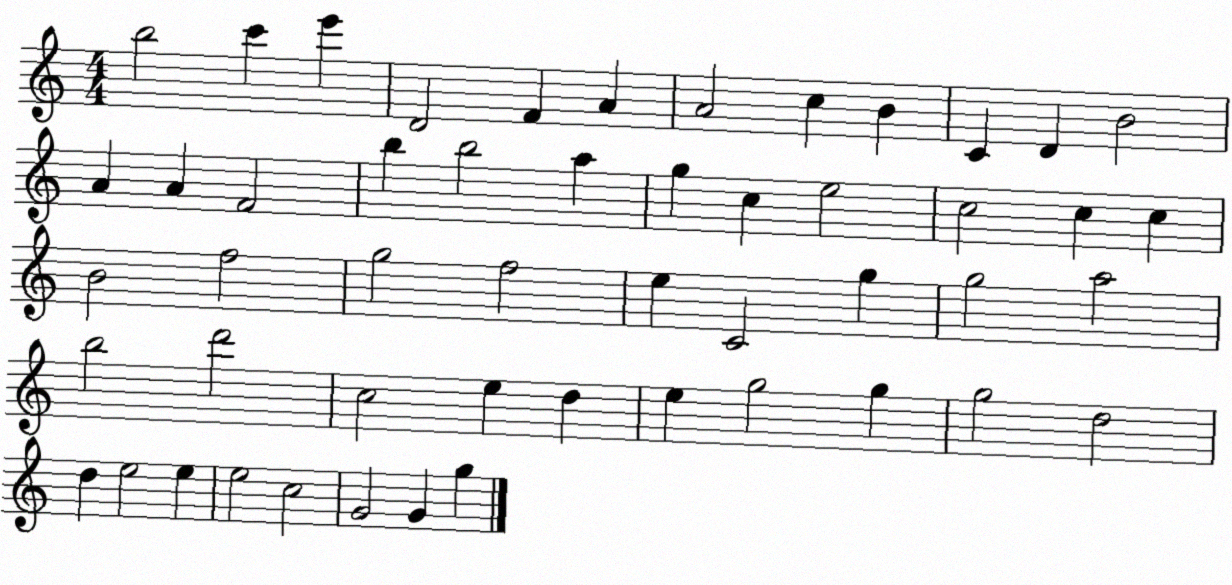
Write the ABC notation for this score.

X:1
T:
M:4/4
L:1/8
K:C
b4 c'2 e'2 | D4 F2 A2 | A4 c2 B2 | C2 D2 B4 |
A2 A2 F4 | b2 b4 a2 | g2 c2 e4 | c4 c2 c2 |
B4 f4 | g4 f4 | e2 C4 g2 | g4 a4 |
b4 d'4 | c4 e2 d2 | e2 g4 g2 | g4 d4 |
d2 e4 e2 | e4 c4 | G4 G2 g2 |]